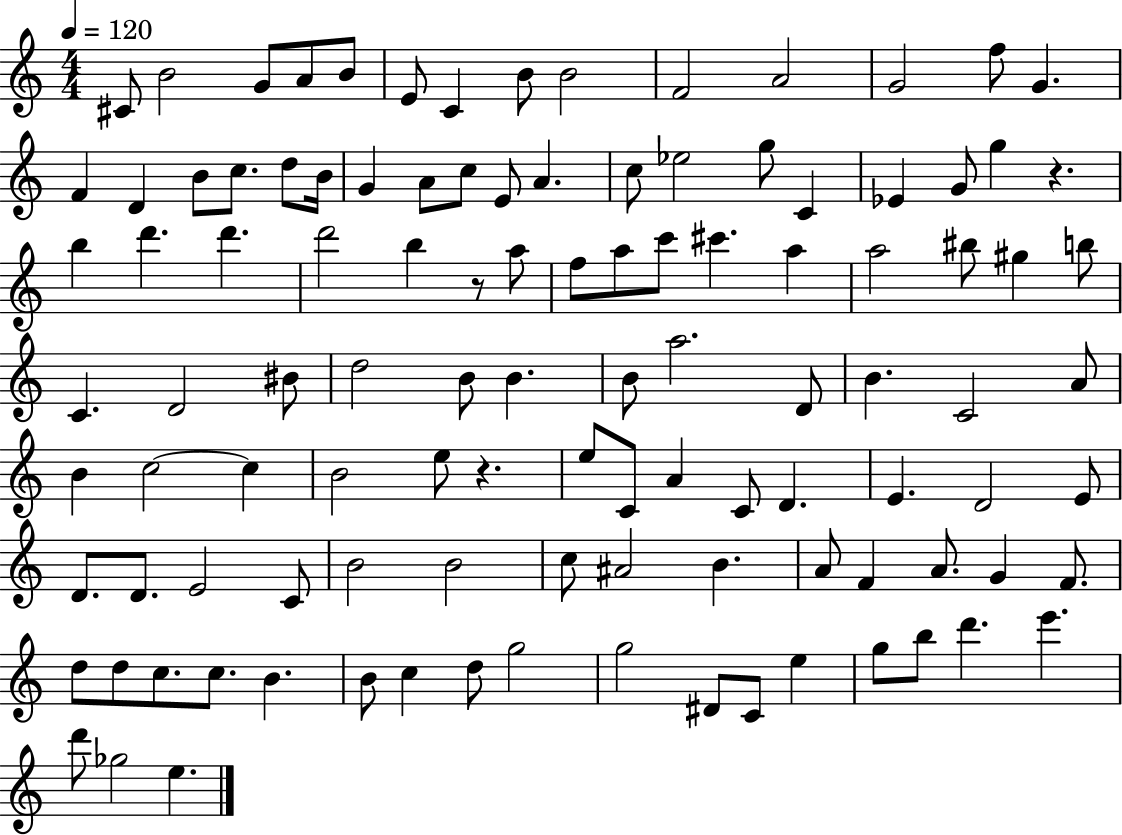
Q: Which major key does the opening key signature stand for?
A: C major